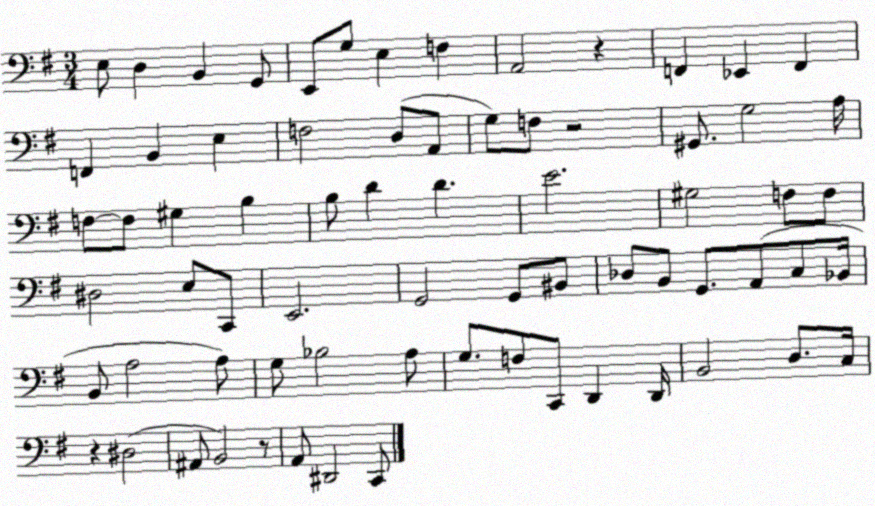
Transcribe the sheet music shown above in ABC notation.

X:1
T:
M:3/4
L:1/8
K:G clef=bass
E, D,2 B,,2 G,, | E,, G, E,2 =F,2 | A,,4 z2 | =F,,2 _E,,2 =F,,2 |
=F,,2 B,,2 E,2 | =F,4 (D, A,, | G,) =F, z4 | ^G,,3/2 =G,4 A,/2 |
=F,- =F, ^G,2 B,2 | B, D2 D3 | E6 | ^G,4 =F, =F, |
^D,4 E, C,, | E,,6 | G,,4 G,, ^B,, | _D, B,, G,,3/2 (A,, C, _B,,/2 |
B,, A,4 A,) | G, _B,4 A, | G,3/2 =F, C,, D,,2 D,,/2 | B,,4 D,3/2 C,/2 |
z2 (^D,4 | ^A,, B,,4) z | A,, ^D,,4 C,, |]